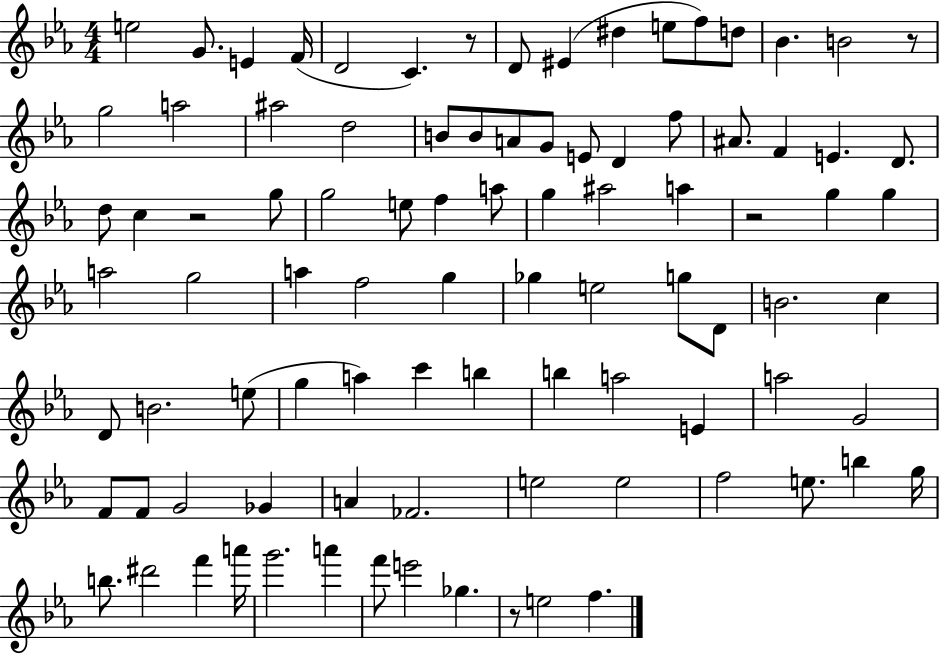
X:1
T:
M:4/4
L:1/8
K:Eb
=e4 G3/2 =E2 (F/2 | D4 C3) z | D (^E2 ^d2 =e f) =d | B3 =B4 z |
g4 =a4 | ^a4 d4 | =B =B =A G =E D2 f | ^A3/2 F2 =E3 D3/2 |
d c2 z4 g | g4 =e f2 =a | g2 ^a4 =a2 | z4 g2 g2 |
=a4 g4 | =a2 f4 g2 | _g2 =e4 =g D | =B6 c2 |
D =B6 (=e | g2 =a2) c'2 =b2 | =b2 =a4 =E2 | =a4 G4 |
F F G4 _G2 | =A2 _F6 | =e4 =e4 | f4 =e3/2 =b2 g/2 |
=b3/2 ^d'4 f'2 =a'/2 | g'6 =a'2 | f' =e'4 _g3 | z =e4 f3 |]